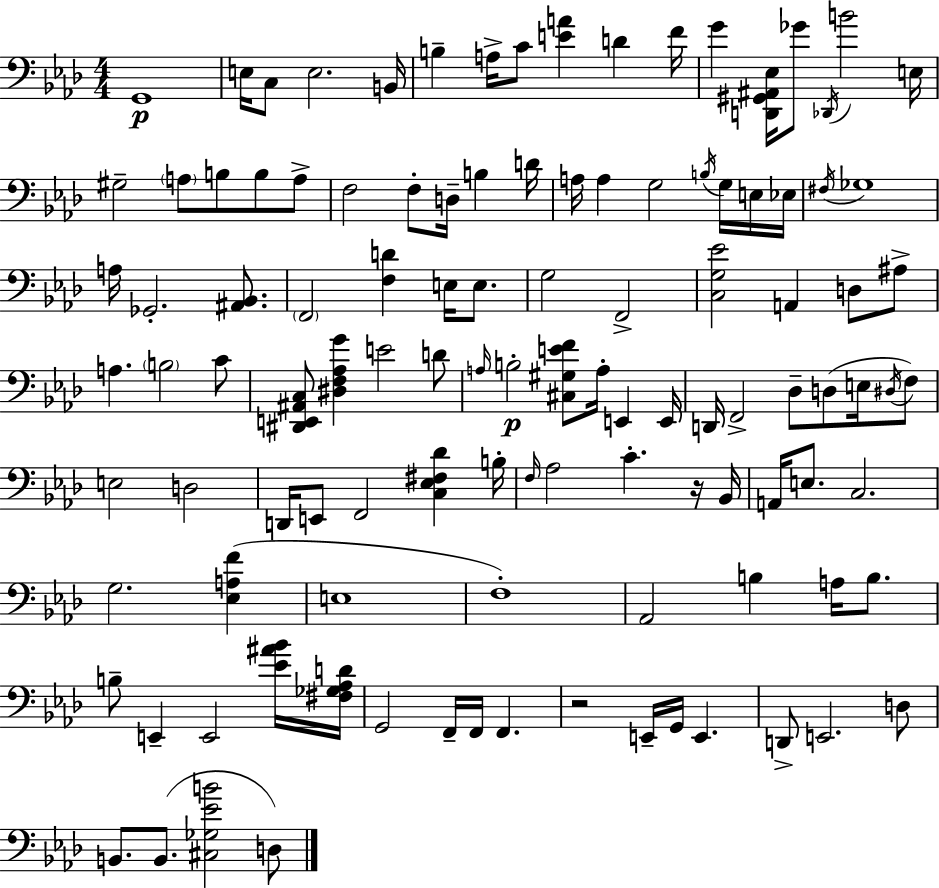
{
  \clef bass
  \numericTimeSignature
  \time 4/4
  \key f \minor
  g,1\p | e16 c8 e2. b,16 | b4-- a16-> c'8 <e' a'>4 d'4 f'16 | g'4 <d, gis, ais, ees>16 ges'8 \acciaccatura { des,16 } b'2 e16 | \break gis2-- \parenthesize a8 b8 b8 a8-> | f2 f8-. d16-- b4 d'16 | a16 a4 g2 \acciaccatura { b16 } g16 e16 ees16 | \acciaccatura { fis16 } ges1 | \break a16 ges,2.-. <ais, bes,>8. | \parenthesize f,2 <f d'>4 e16 e8. | g2 f,2-> | <c g ees'>2 a,4 d8 ais8-> | \break a4. \parenthesize b2 c'8 | <dis, e, ais, c>8 <dis f aes g'>4 e'2 d'8 | \grace { a16 }\p b2-. <cis gis e' f'>8 a16-. e,4 e,16 | d,16 f,2-> des8-- d8( e16 \acciaccatura { dis16 } f8) | \break e2 d2 | d,16 e,8 f,2 <c ees fis des'>4 b16-. | \grace { f16 } aes2 c'4.-. r16 bes,16 | a,16 e8. c2. | \break g2. <ees a f'>4( | e1 | f1-.) | aes,2 b4 a16 b8. | \break b8-- e,4-- e,2 <ees' ais' bes'>16 <fis ges aes d'>16 | g,2 f,16-- f,16 f,4. | r2 e,16-- g,16 e,4. | d,8-> e,2. d8 | \break b,8. b,8.( <cis ges ees' b'>2 d8) | \bar "|."
}